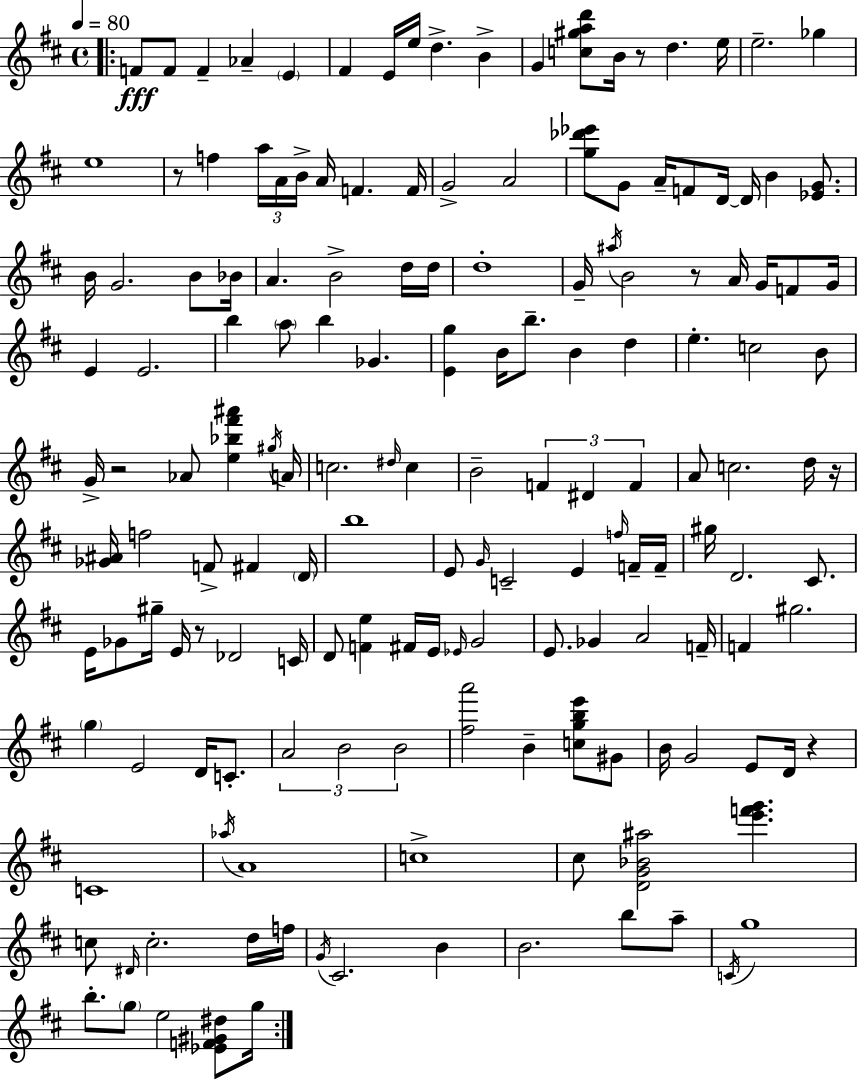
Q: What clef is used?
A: treble